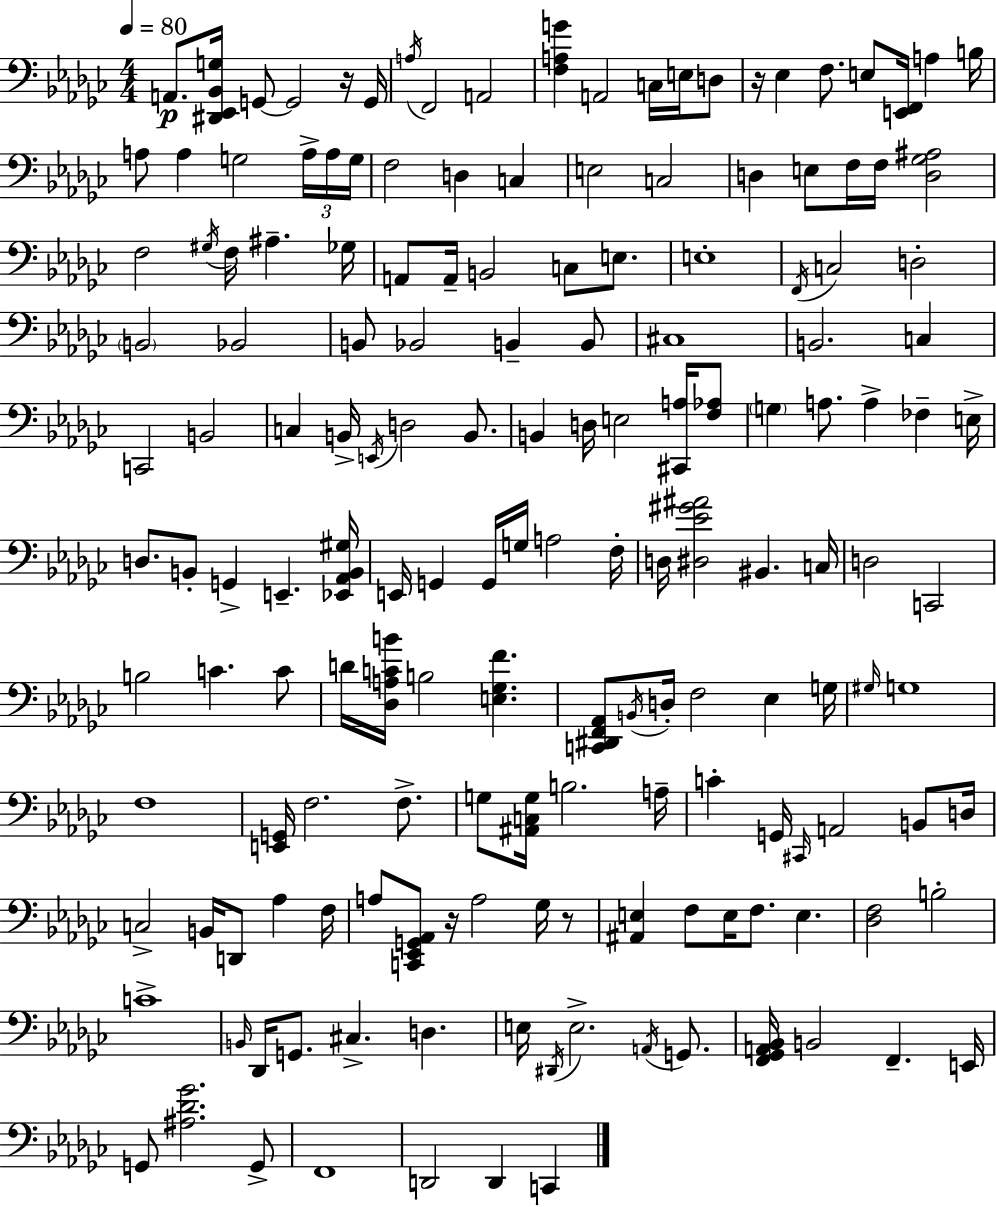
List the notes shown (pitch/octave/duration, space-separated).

A2/e. [D#2,Eb2,Bb2,G3]/s G2/e G2/h R/s G2/s {A3/s} F2/h A2/h [F3,A3,G4]/q A2/h C3/s E3/s D3/e R/s Eb3/q F3/e. E3/e [E2,F2]/s A3/q B3/s A3/e A3/q G3/h 3(A3/s A3/s G3/s) F3/h D3/q C3/q E3/h C3/h D3/q E3/e F3/s F3/s [D3,Gb3,A#3]/h F3/h {G#3/s} F3/s A#3/q. Gb3/s A2/e A2/s B2/h C3/e E3/e. E3/w {F2/s} C3/h D3/h B2/h Bb2/h B2/e Bb2/h B2/q B2/e C#3/w B2/h. C3/q C2/h B2/h C3/q B2/s {E2/s} D3/h B2/e. B2/q D3/s E3/h [C#2,A3]/s [F3,Ab3]/e G3/q A3/e. A3/q Fb3/q E3/s D3/e. B2/e G2/q E2/q. [Eb2,Ab2,B2,G#3]/s E2/s G2/q G2/s G3/s A3/h F3/s D3/s [D#3,Eb4,G#4,A#4]/h B#2/q. C3/s D3/h C2/h B3/h C4/q. C4/e D4/s [Db3,A3,C4,B4]/s B3/h [E3,Gb3,F4]/q. [C2,D#2,F2,Ab2]/e {B2/s} D3/s F3/h Eb3/q G3/s {G#3/s} G3/w F3/w [E2,G2]/s F3/h. F3/e. G3/e [A#2,C3,G3]/s B3/h. A3/s C4/q G2/s {C#2/s} A2/h B2/e D3/s C3/h B2/s D2/e Ab3/q F3/s A3/e [C2,Eb2,G2,Ab2]/e R/s A3/h Gb3/s R/e [A#2,E3]/q F3/e E3/s F3/e. E3/q. [Db3,F3]/h B3/h C4/w {B2/s} Db2/s G2/e. C#3/q. D3/q. E3/s {D#2/s} E3/h. {A2/s} G2/e. [F2,Gb2,A2,Bb2]/s B2/h F2/q. E2/s G2/e [A#3,Db4,Gb4]/h. G2/e F2/w D2/h D2/q C2/q